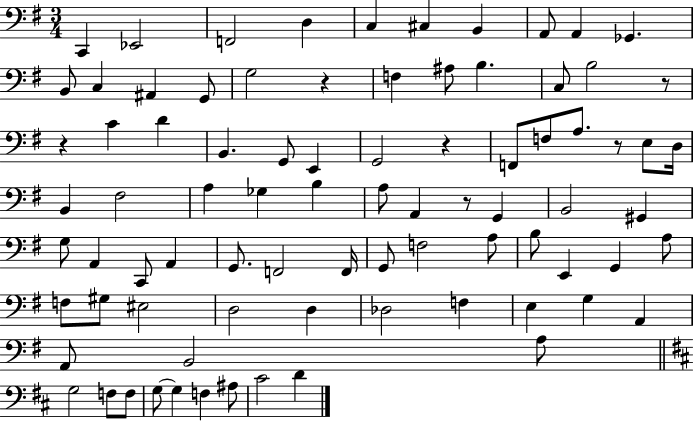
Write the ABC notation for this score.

X:1
T:
M:3/4
L:1/8
K:G clef=bass
C,,2 _E,,4 | =F,,4 D,2 | C,2 ^C,2 B,,2 | A,, A,,2 _G,,3 |
B,, C,2 ^A,,2 G,, | G,4 z2 | =F,2 ^A, B,3 | C, B,4 z |
z2 C2 D2 | B,,3 G,, E,,2 | G,,4 z2 | =F,, =F, A,3/2 z E, D,/2 |
B,,2 F,4 | A,2 _G,2 B,2 | A, A,,2 z G,,2 | B,,4 ^G,,2 |
G, A,,2 C,, A,,2 | G,,3/2 =F,,4 =F,,/2 | G,, =F,4 A, | B, E,,2 G,,2 A, |
=F, ^G, ^E,4 | D,4 D,2 | _D,4 =F,2 | E,2 G,2 A,,2 |
A,, B,,4 A, ||
K:Bm clef=bass
G,4 =F, =F, | G,- G,2 =F,2 ^A, | C4 D2 |]